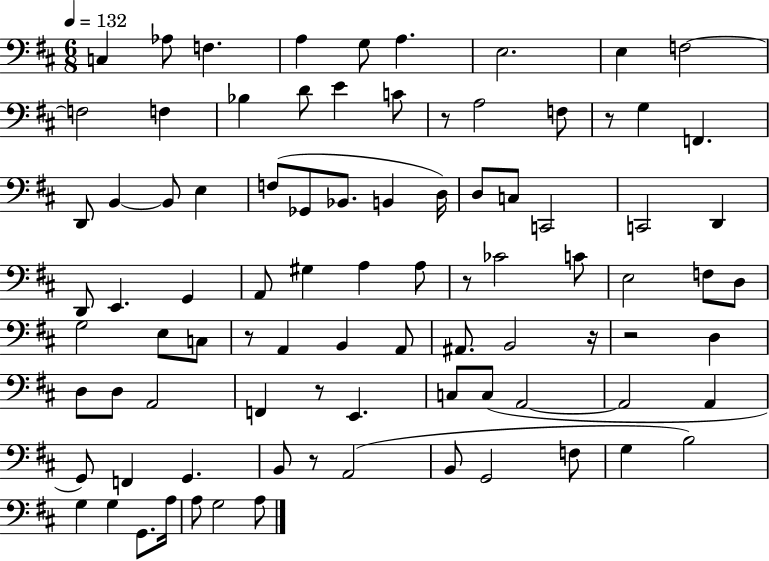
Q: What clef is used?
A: bass